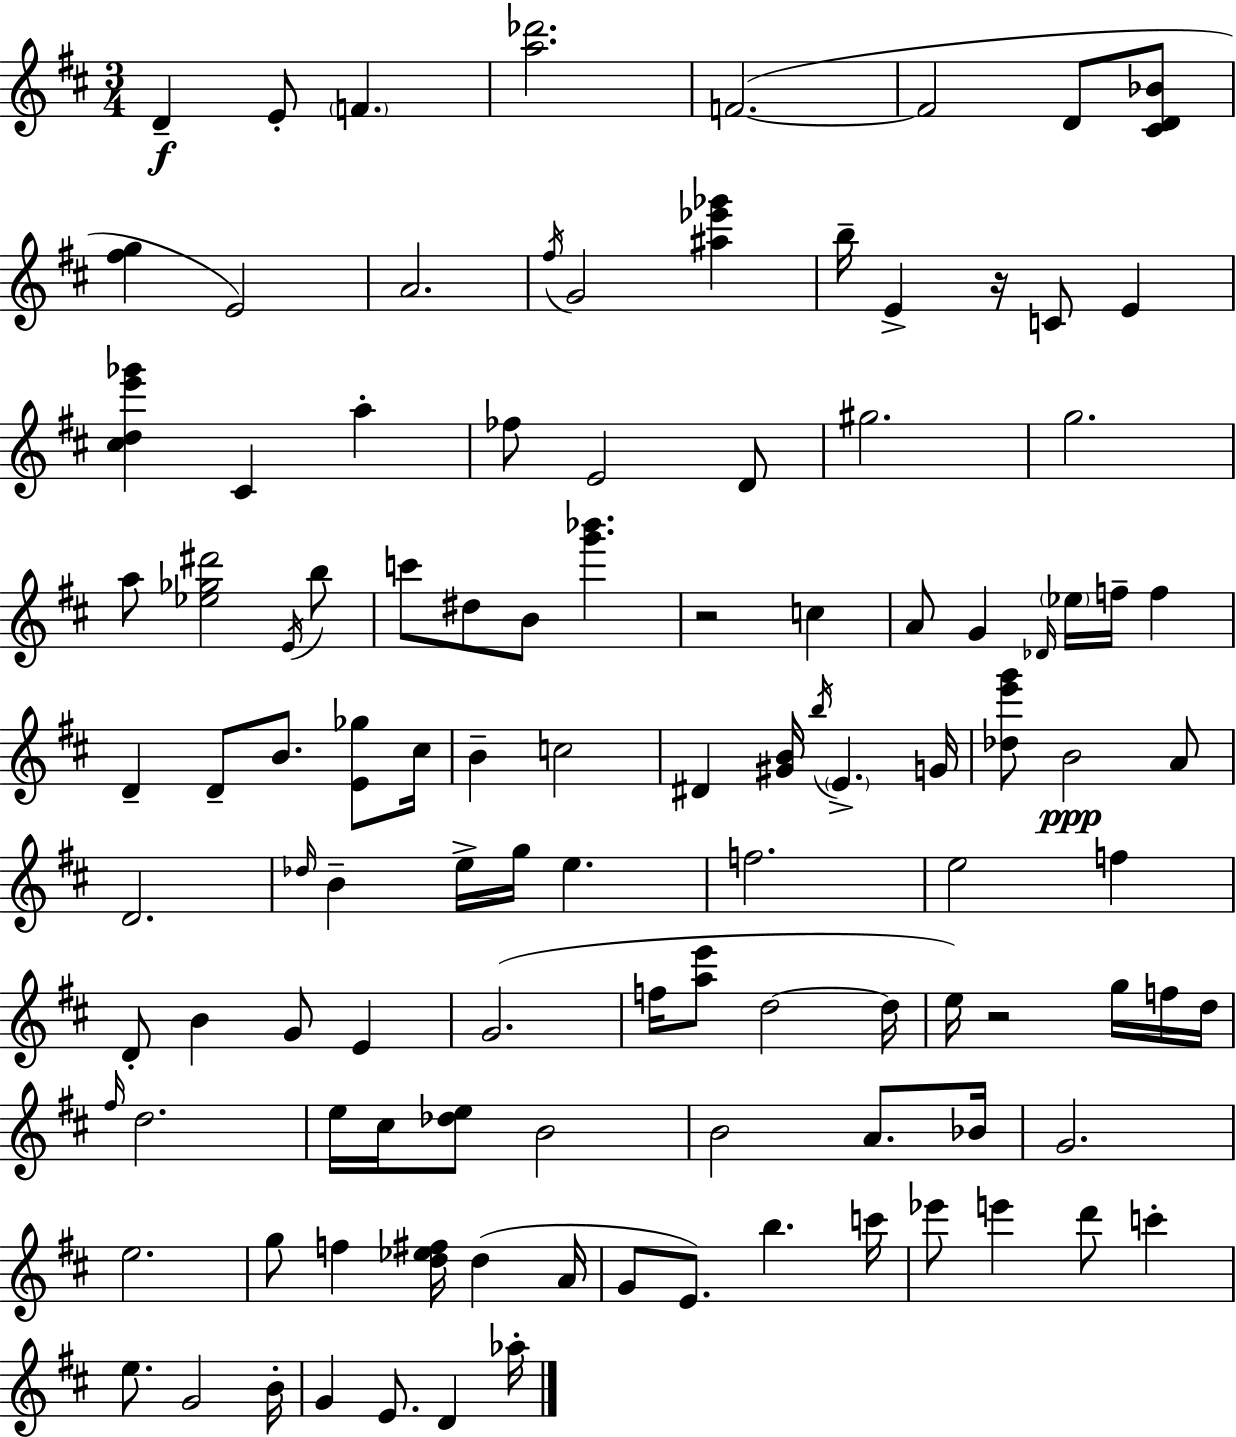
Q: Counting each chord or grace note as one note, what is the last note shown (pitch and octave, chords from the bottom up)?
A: Ab5